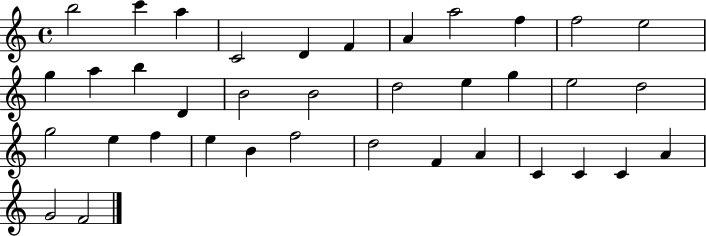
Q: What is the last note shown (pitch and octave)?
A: F4